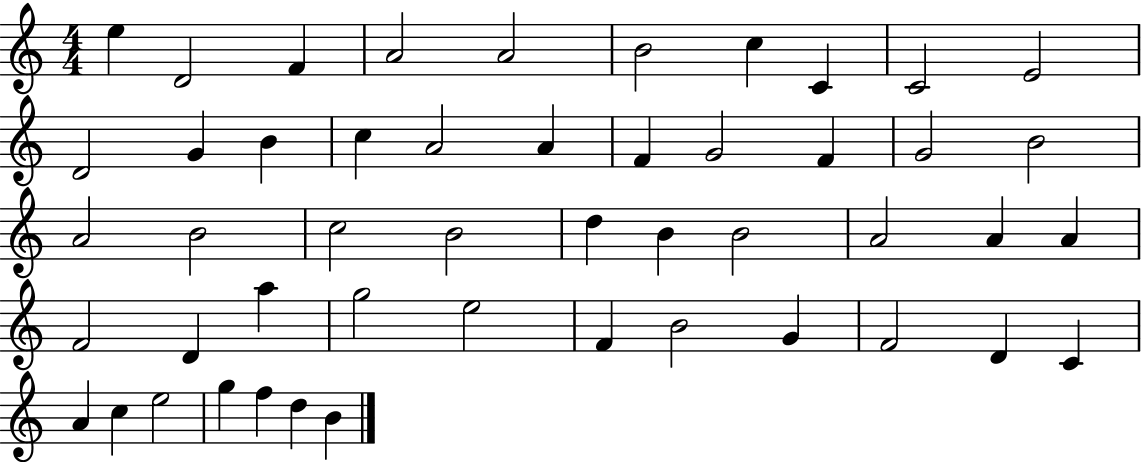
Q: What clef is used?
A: treble